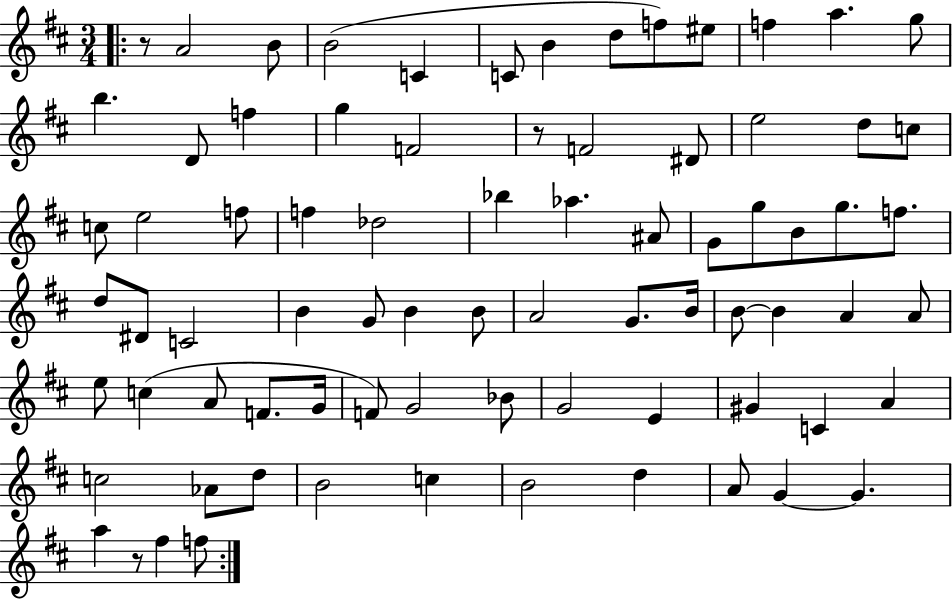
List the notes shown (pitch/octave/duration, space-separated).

R/e A4/h B4/e B4/h C4/q C4/e B4/q D5/e F5/e E#5/e F5/q A5/q. G5/e B5/q. D4/e F5/q G5/q F4/h R/e F4/h D#4/e E5/h D5/e C5/e C5/e E5/h F5/e F5/q Db5/h Bb5/q Ab5/q. A#4/e G4/e G5/e B4/e G5/e. F5/e. D5/e D#4/e C4/h B4/q G4/e B4/q B4/e A4/h G4/e. B4/s B4/e B4/q A4/q A4/e E5/e C5/q A4/e F4/e. G4/s F4/e G4/h Bb4/e G4/h E4/q G#4/q C4/q A4/q C5/h Ab4/e D5/e B4/h C5/q B4/h D5/q A4/e G4/q G4/q. A5/q R/e F#5/q F5/e